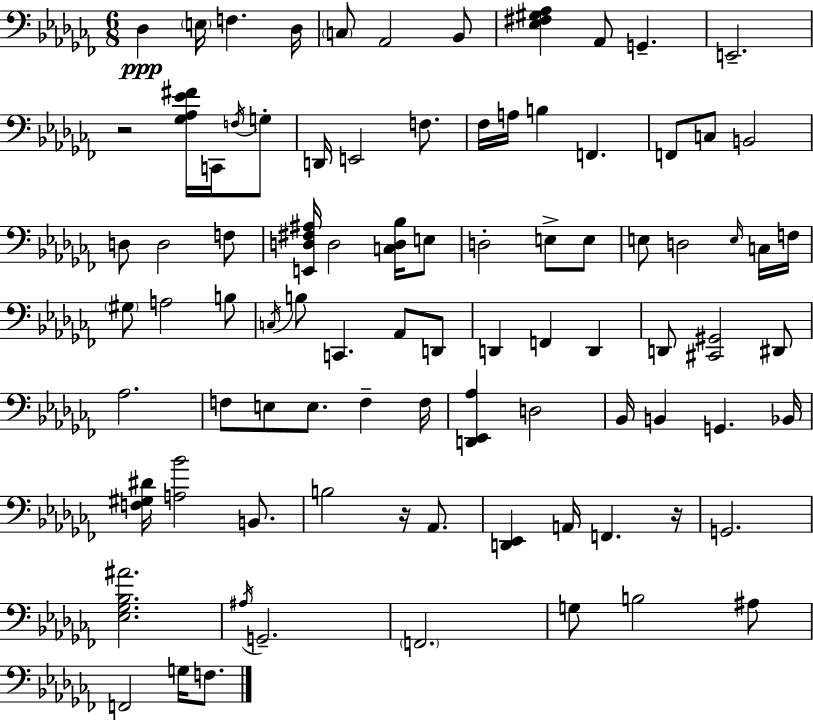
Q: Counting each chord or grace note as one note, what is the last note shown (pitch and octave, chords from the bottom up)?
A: F3